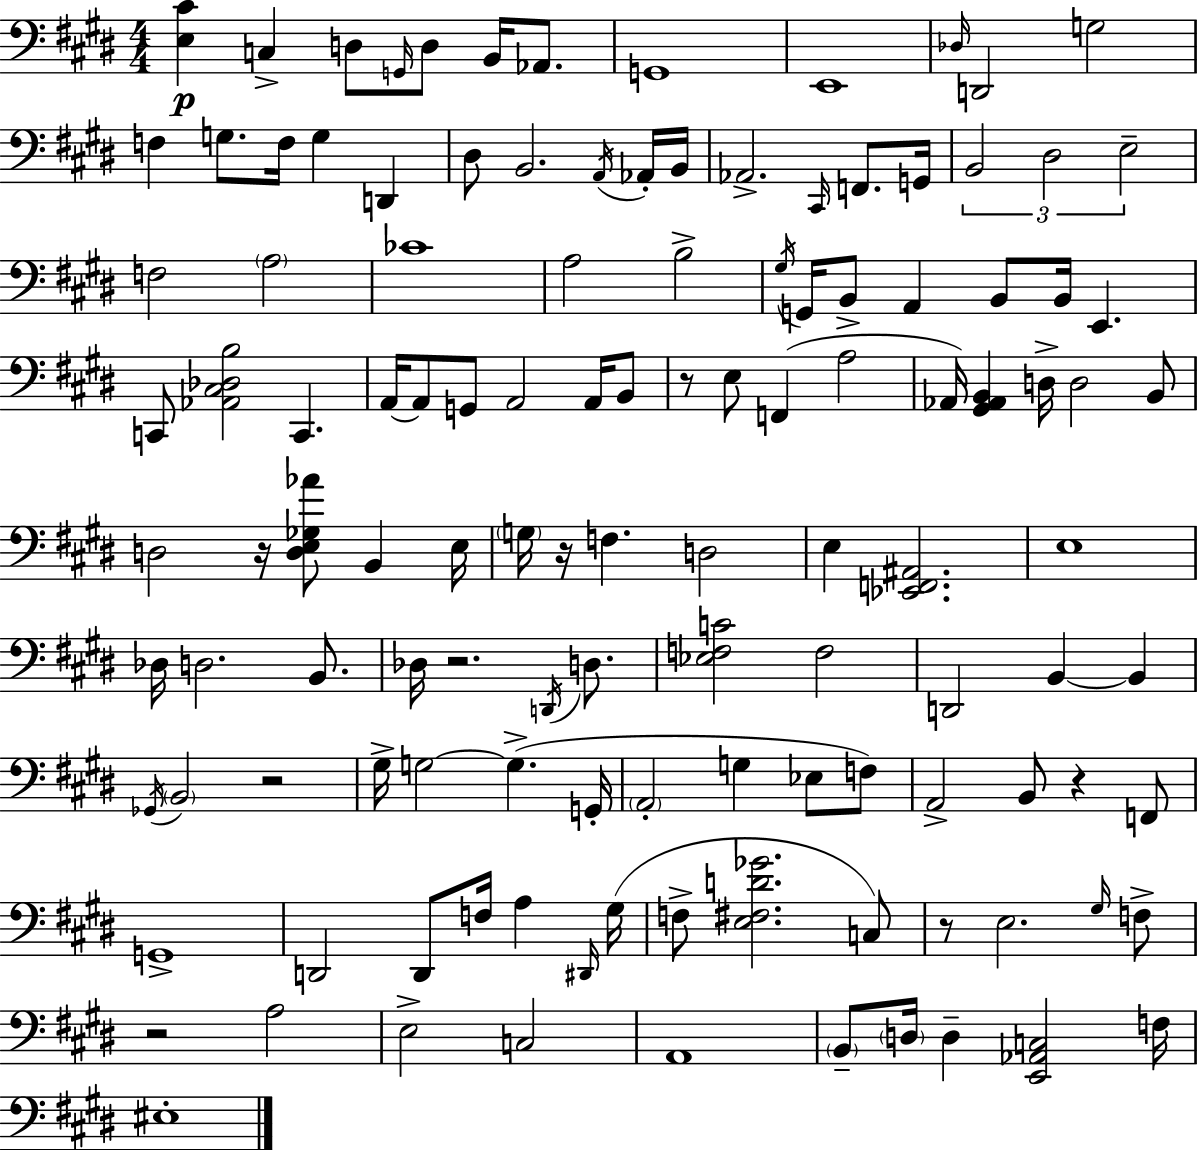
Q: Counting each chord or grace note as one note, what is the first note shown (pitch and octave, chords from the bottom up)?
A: [E3,C#4]